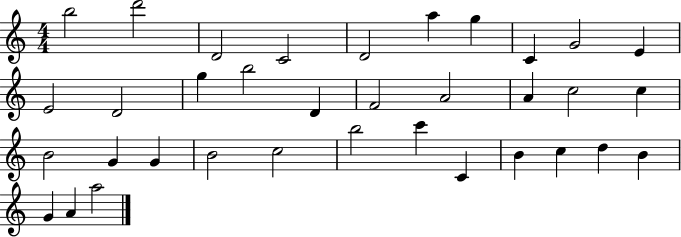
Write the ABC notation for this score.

X:1
T:
M:4/4
L:1/8
K:C
b4 d'4 | D4 C4 | D4 a2 g2 | C2 G4 E2 |
E4 D4 | g2 b4 D2 | F4 A4 | A2 c4 c2 |
B4 G2 G2 | B4 c4 | b4 c'2 C2 | B2 c2 d2 B2 |
G2 A2 a4 |]